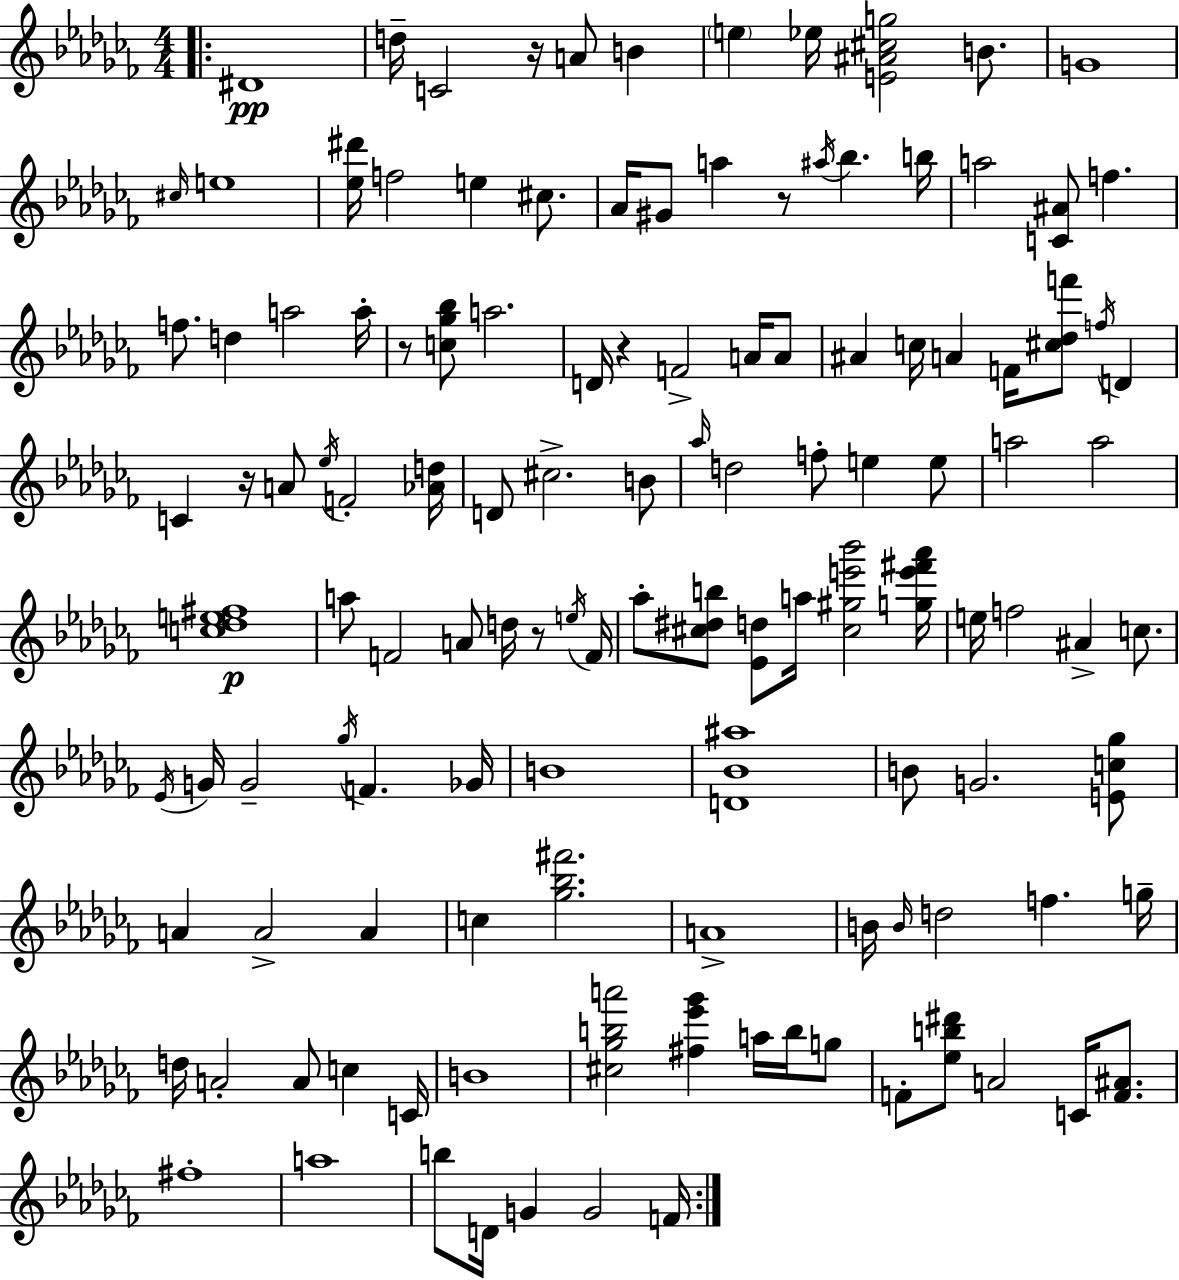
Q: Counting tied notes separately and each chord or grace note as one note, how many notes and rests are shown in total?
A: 125